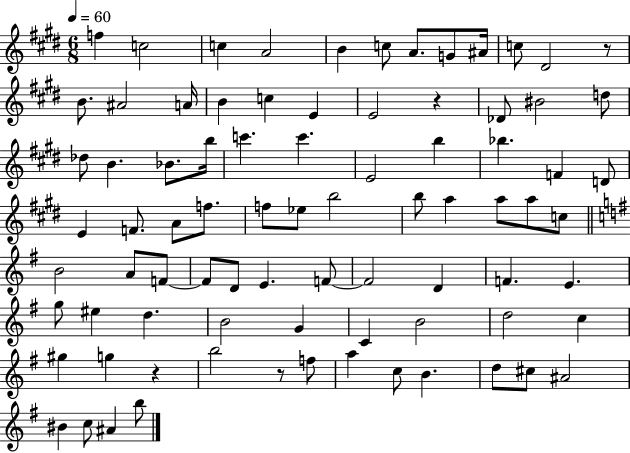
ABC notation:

X:1
T:
M:6/8
L:1/8
Q:1/4=60
K:E
=f2 =c4 | =c2 A4 | B2 =c A3/2 =G ^A/2 | =c D4 z |
B3/2 ^A4 =A/2 | B2 =c2 E2 | E4 z2 | _D ^B4 =d |
_d B3 _B3/2 =b/2 | =c'3 =c'3 | E4 b2 | _b3 =F2 =D |
E2 =F3/2 A =f3/2 | =f _e b4 | b a2 a a =c ||
K:G
B4 A =F- | =F D E3 =F- | =F4 D2 | =F3 E3 |
g ^e2 d3 | B4 G2 | C2 B4 | d4 c2 |
^g2 =g2 z2 | b4 z =f | a2 c B3 | d ^c ^A4 |
^B2 c ^A2 =b |]